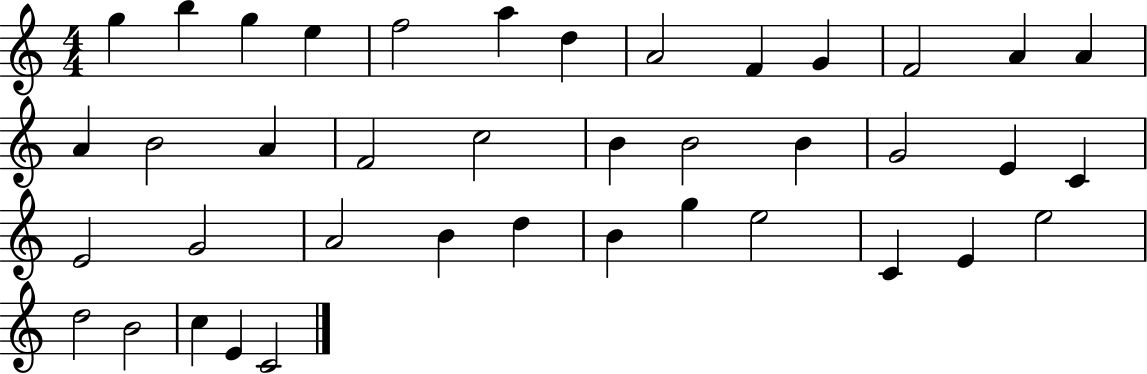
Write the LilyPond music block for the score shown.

{
  \clef treble
  \numericTimeSignature
  \time 4/4
  \key c \major
  g''4 b''4 g''4 e''4 | f''2 a''4 d''4 | a'2 f'4 g'4 | f'2 a'4 a'4 | \break a'4 b'2 a'4 | f'2 c''2 | b'4 b'2 b'4 | g'2 e'4 c'4 | \break e'2 g'2 | a'2 b'4 d''4 | b'4 g''4 e''2 | c'4 e'4 e''2 | \break d''2 b'2 | c''4 e'4 c'2 | \bar "|."
}